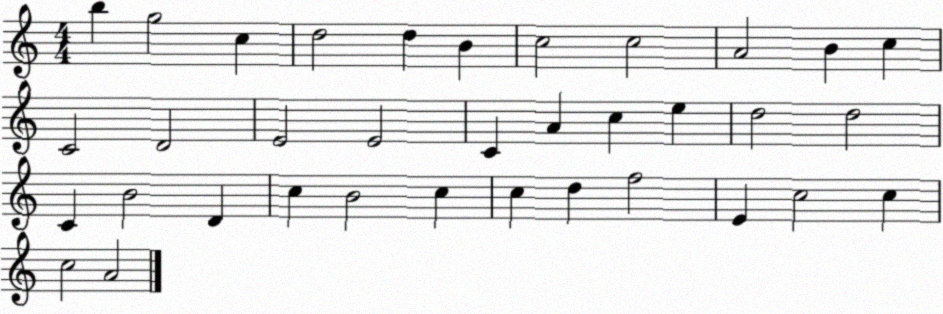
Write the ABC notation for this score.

X:1
T:
M:4/4
L:1/8
K:C
b2 g4 c2 | d4 d2 B2 | c4 c4 | A4 B2 c2 |
C4 D4 | E4 E4 | C2 A2 c2 e2 | d4 d4 |
C2 B4 D2 | c2 B4 c2 | c2 d2 f4 | E2 c4 c2 |
c4 A4 |]